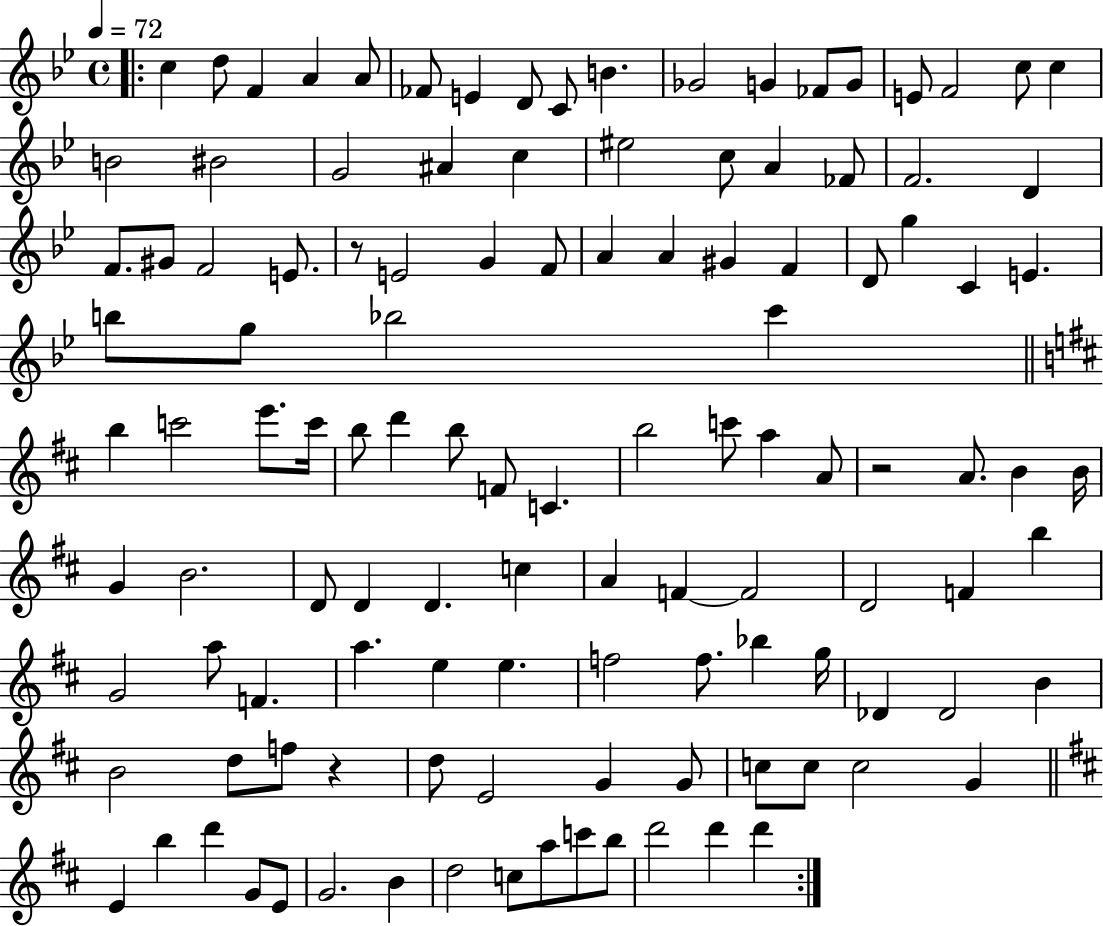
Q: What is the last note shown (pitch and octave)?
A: D6